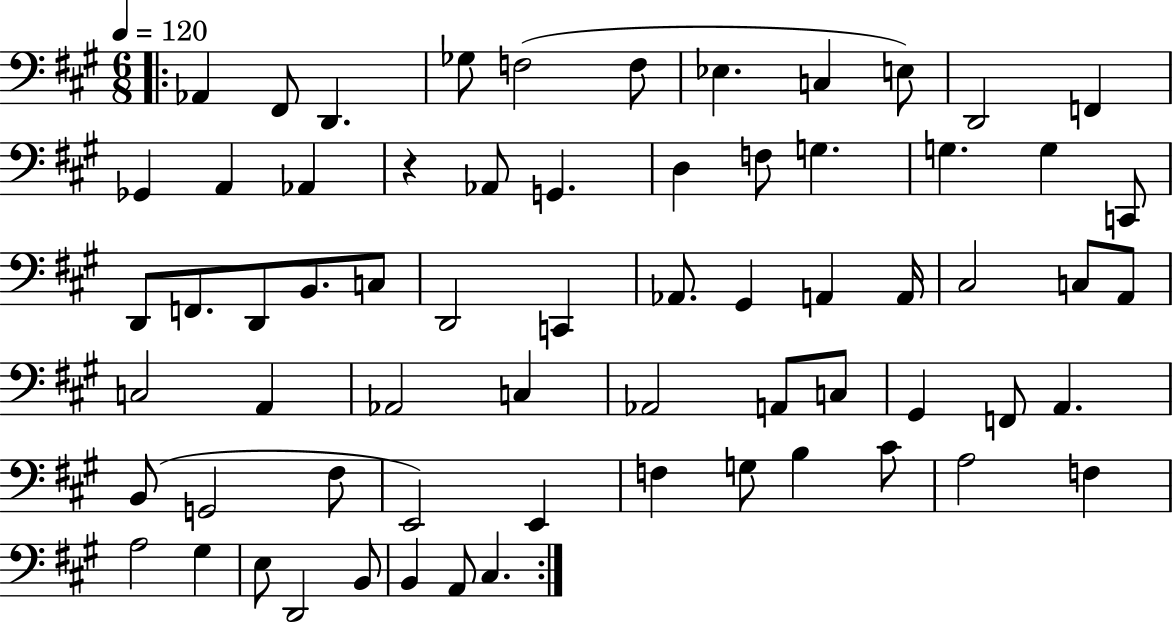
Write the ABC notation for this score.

X:1
T:
M:6/8
L:1/8
Q:1/4=120
K:A clef=bass
|: _A,,2 F,, D,,3 | _G, (=F,4 =F, | _E,3 =C,2 =E,) | D,,4 =F,,2 |
_G,,2 A,,2 _A,,2 | z2 _A,, =G,,3 | D,2 =F, =G,3 | =G,3 =G,2 =C,, |
D,, =F,,3/2 D,, B,,3/2 =C, | D,,4 =C,,2 | _A,,3/2 G,,2 =A,,2 =A,,/2 | C,4 =C, A,, |
=C,4 A,,2 | _A,,4 =C,2 | _A,,4 =A,, =C, | G,,2 =F,, A,,3 |
(B,, =G,,4 F, | E,,4) E,,2 | =F,2 =G, B,2 C | A,4 =F,2 |
A,4 G,2 | E, D,,4 B,, | B,,2 A,, C,3 :|